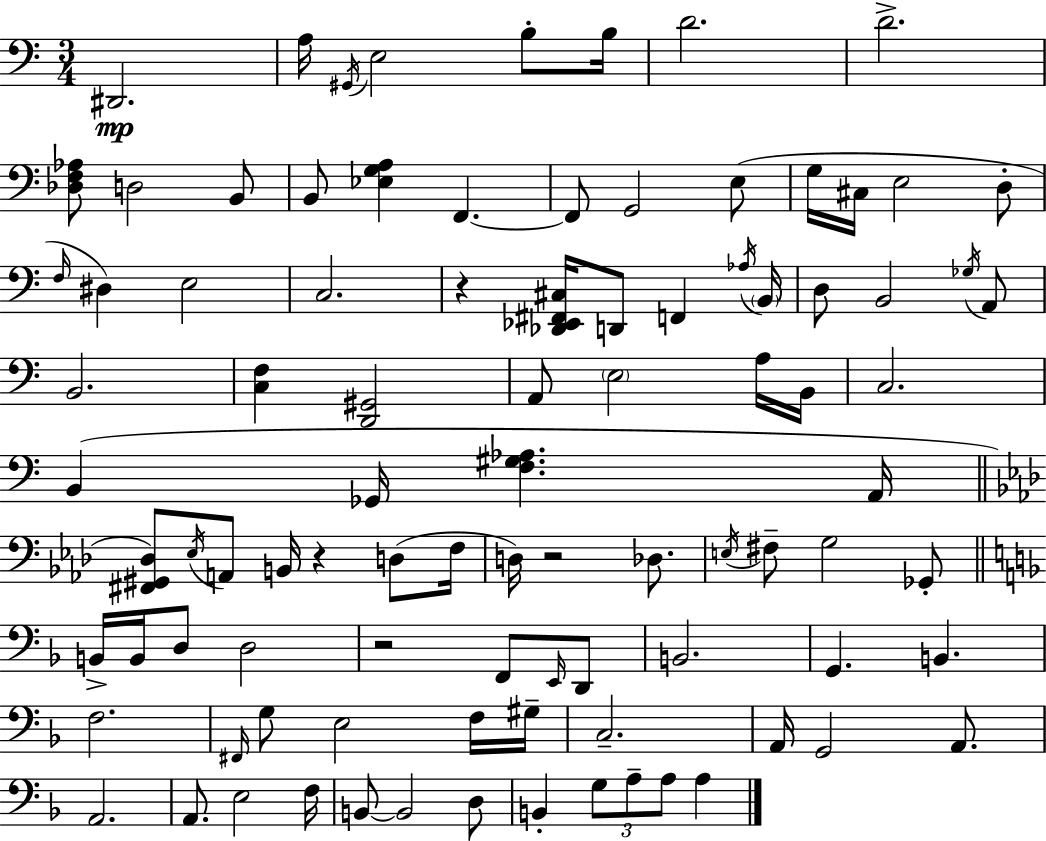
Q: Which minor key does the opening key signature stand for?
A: A minor